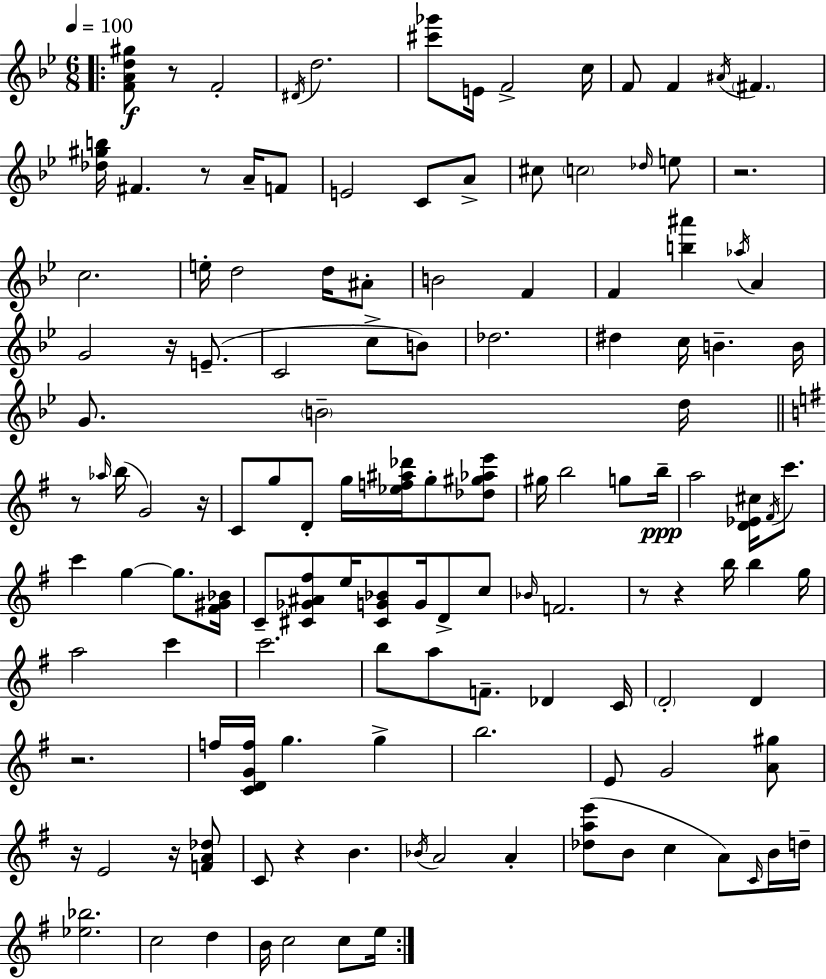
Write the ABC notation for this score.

X:1
T:
M:6/8
L:1/8
Q:1/4=100
K:Bb
|: !f![FAd^g] z .F4 | {/^D/2} =d6 | [^c'_g'] =E/2 !accent!F4 =c/2 | F F2 {/^A/2} ^F3 |
[_d^g=b]/2 ^F3 z !tenuto!A/2 =F | =E4 C !accent!A | ^c =c4 {_d/2} =e | z6 |
c6 | .=e/2 d4 d/2 .^A | =B4 F2 | F2 [=b^a']2 {/_a/2} =A2 |
G4 z/2 (!tenuto!=E3/2 | C4 !accent!c =B) | _d6 | ^d2 c/2 !tenuto!=B3 =B/2 |
G3/2 !tenuto!=B4 d/2 ||
K:G
z {_a/2} (b/2 G4) z/2 | C g .D g/2 [_e=f^a_d']/2 .g [_d^g_a=e'] | ^g/2 b4 =g !ppp!!tenuto!b/2 | a4 [D_E^c]/2 {/F/2} =c'3/2 |
c'2 g2- g3/2 [F^G_B]/2 | !tenuto!C [^C_G^Af] e/2 [^C=G_B] =G/2 !accent!D =c | {_B/2} =F6 | z z2 b/2 b2 g/2 |
a4 c'2 | c'6 | b a !tenuto!=F3/2 _D2 C/2 | .D4 D2 |
z6 | =f/2 [CDG=f]/2 g3 !accent!g2 | b6 | E G4 [A^g] |
z/2 E4 z/2 [=FA_d] | C z2 B3 | {/_B/2} A4 .A2 | ([_dae'] B c2 A) {C/2} B/2 !tenuto!=d/2 |
[_e_b]6 | c4 d2 | B/2 c4 c e/2 :|